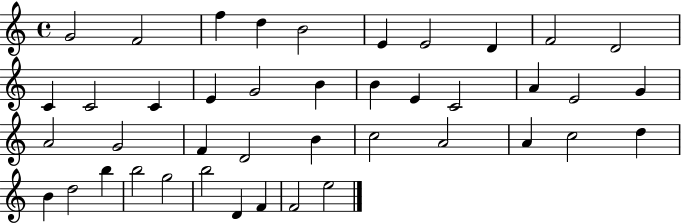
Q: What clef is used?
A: treble